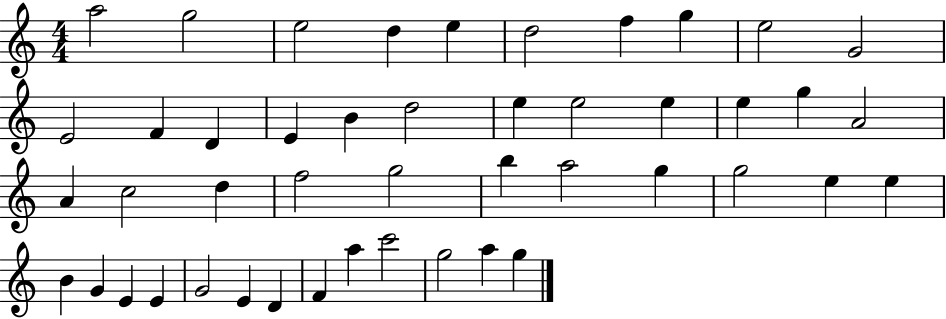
A5/h G5/h E5/h D5/q E5/q D5/h F5/q G5/q E5/h G4/h E4/h F4/q D4/q E4/q B4/q D5/h E5/q E5/h E5/q E5/q G5/q A4/h A4/q C5/h D5/q F5/h G5/h B5/q A5/h G5/q G5/h E5/q E5/q B4/q G4/q E4/q E4/q G4/h E4/q D4/q F4/q A5/q C6/h G5/h A5/q G5/q